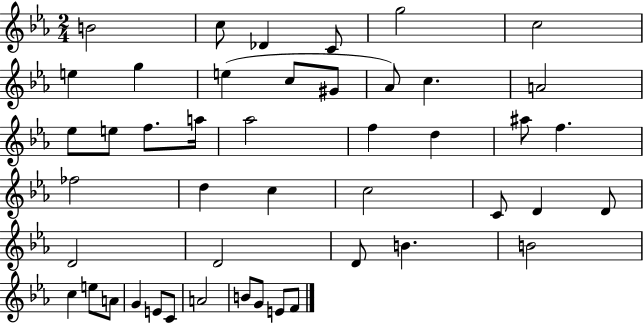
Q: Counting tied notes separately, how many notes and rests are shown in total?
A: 46